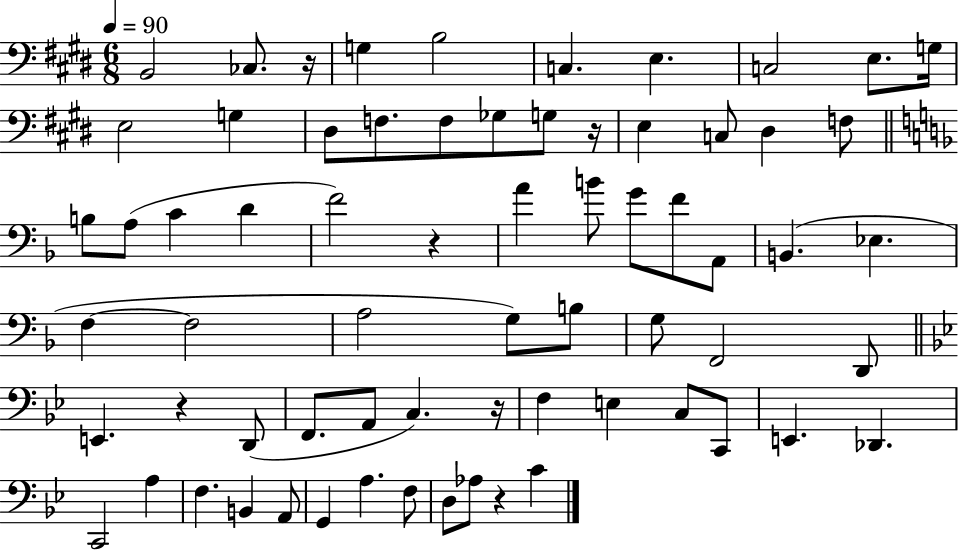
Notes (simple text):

B2/h Cb3/e. R/s G3/q B3/h C3/q. E3/q. C3/h E3/e. G3/s E3/h G3/q D#3/e F3/e. F3/e Gb3/e G3/e R/s E3/q C3/e D#3/q F3/e B3/e A3/e C4/q D4/q F4/h R/q A4/q B4/e G4/e F4/e A2/e B2/q. Eb3/q. F3/q F3/h A3/h G3/e B3/e G3/e F2/h D2/e E2/q. R/q D2/e F2/e. A2/e C3/q. R/s F3/q E3/q C3/e C2/e E2/q. Db2/q. C2/h A3/q F3/q. B2/q A2/e G2/q A3/q. F3/e D3/e Ab3/e R/q C4/q